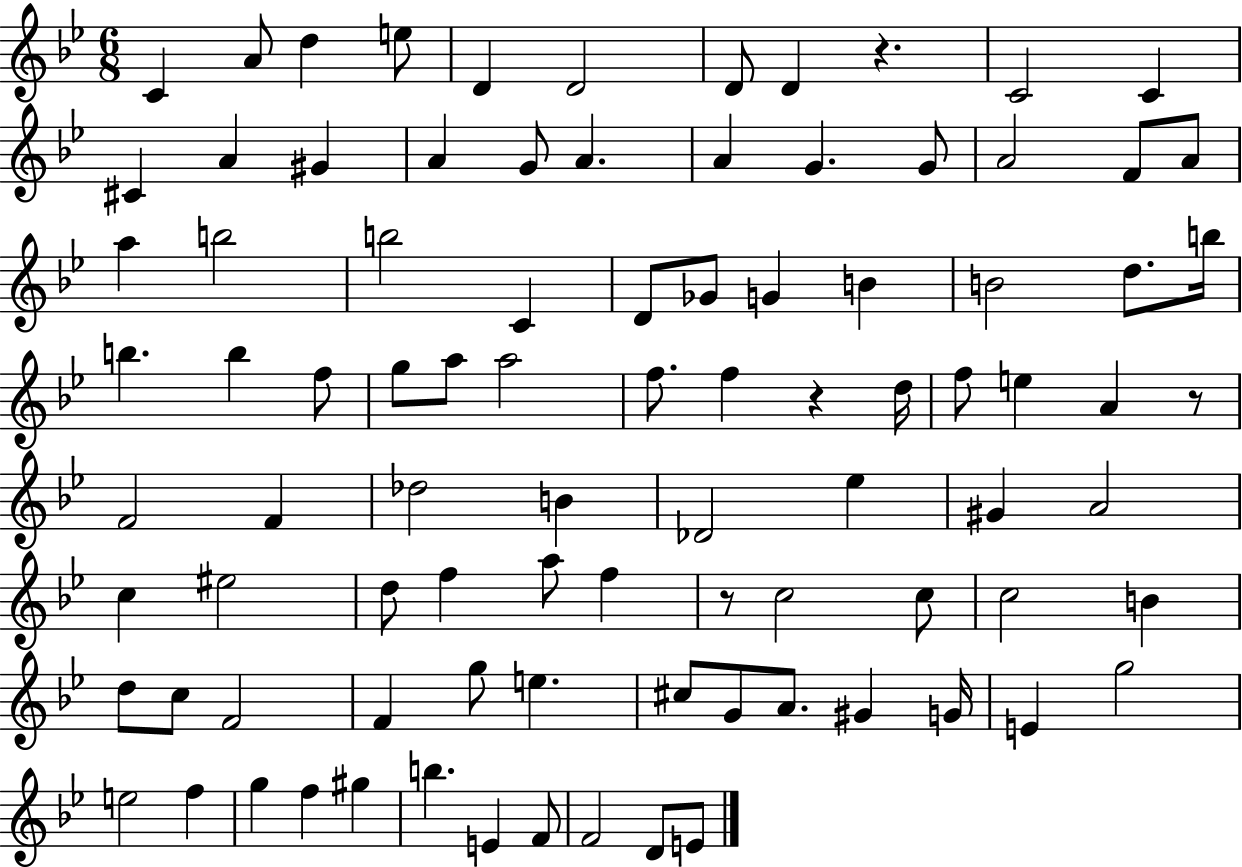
{
  \clef treble
  \numericTimeSignature
  \time 6/8
  \key bes \major
  c'4 a'8 d''4 e''8 | d'4 d'2 | d'8 d'4 r4. | c'2 c'4 | \break cis'4 a'4 gis'4 | a'4 g'8 a'4. | a'4 g'4. g'8 | a'2 f'8 a'8 | \break a''4 b''2 | b''2 c'4 | d'8 ges'8 g'4 b'4 | b'2 d''8. b''16 | \break b''4. b''4 f''8 | g''8 a''8 a''2 | f''8. f''4 r4 d''16 | f''8 e''4 a'4 r8 | \break f'2 f'4 | des''2 b'4 | des'2 ees''4 | gis'4 a'2 | \break c''4 eis''2 | d''8 f''4 a''8 f''4 | r8 c''2 c''8 | c''2 b'4 | \break d''8 c''8 f'2 | f'4 g''8 e''4. | cis''8 g'8 a'8. gis'4 g'16 | e'4 g''2 | \break e''2 f''4 | g''4 f''4 gis''4 | b''4. e'4 f'8 | f'2 d'8 e'8 | \break \bar "|."
}